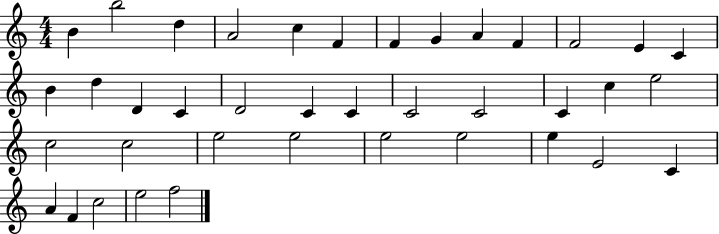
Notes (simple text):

B4/q B5/h D5/q A4/h C5/q F4/q F4/q G4/q A4/q F4/q F4/h E4/q C4/q B4/q D5/q D4/q C4/q D4/h C4/q C4/q C4/h C4/h C4/q C5/q E5/h C5/h C5/h E5/h E5/h E5/h E5/h E5/q E4/h C4/q A4/q F4/q C5/h E5/h F5/h